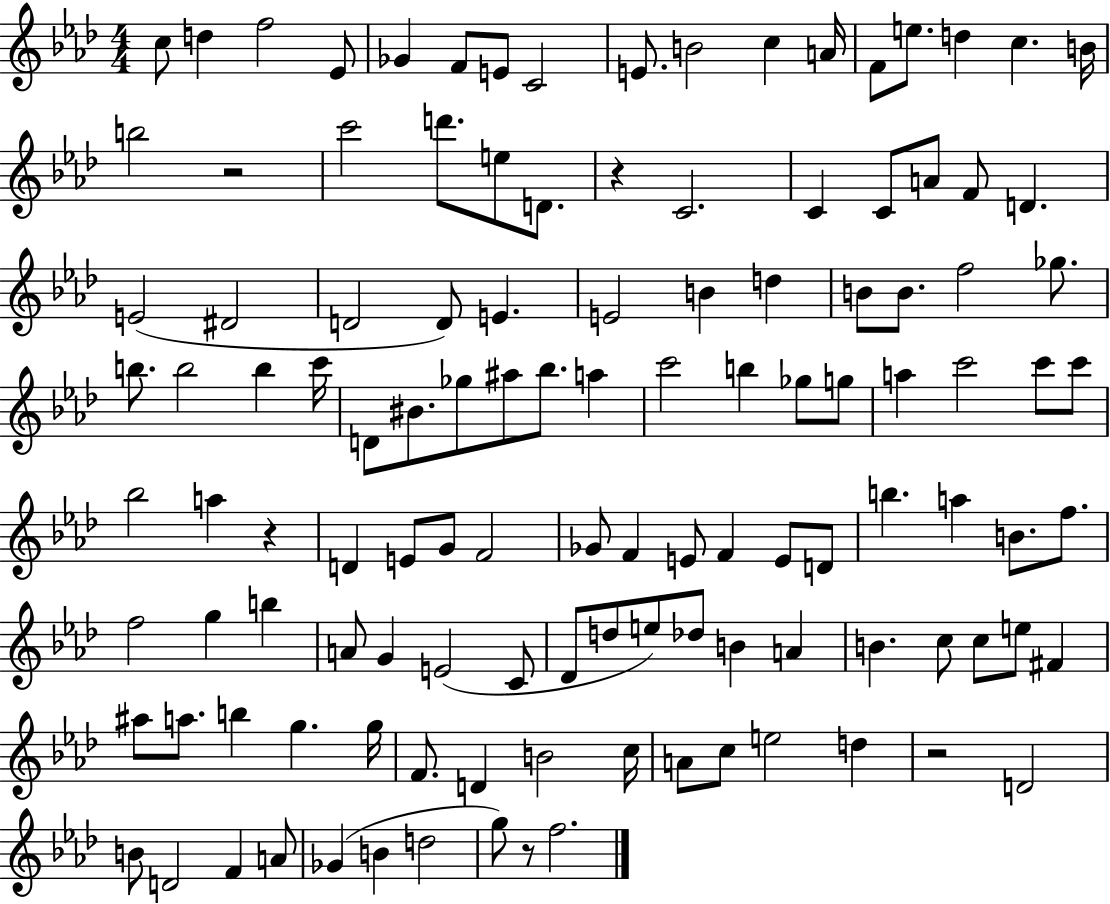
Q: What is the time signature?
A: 4/4